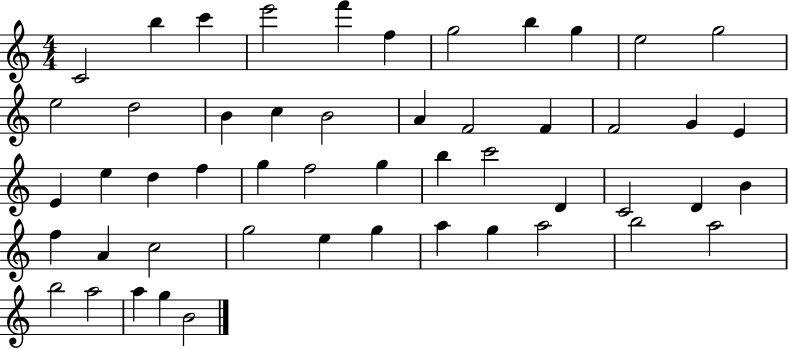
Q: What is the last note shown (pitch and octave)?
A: B4